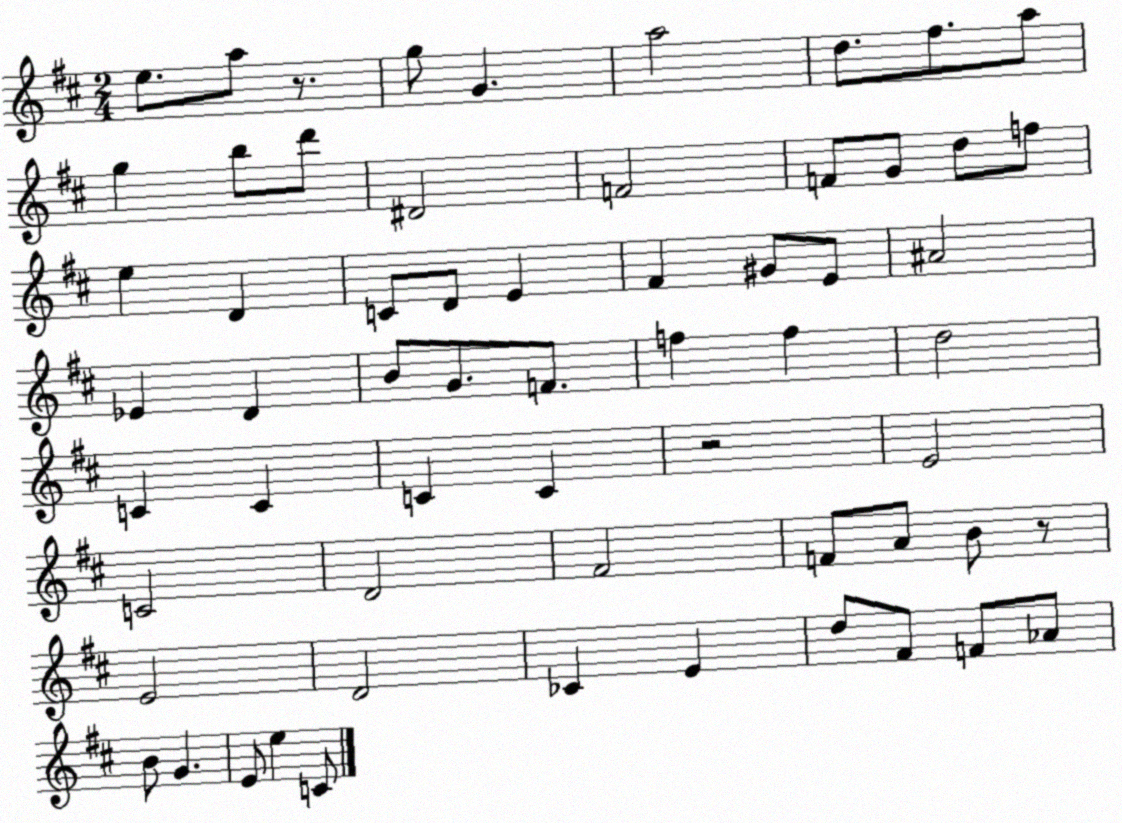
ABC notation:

X:1
T:
M:2/4
L:1/8
K:D
e3/2 a z3/2 | g G3 | a4 | d3/2 f3/2 a |
g2 b d' | ^D4 | =F4 | =F G d =f |
e2 D2 | =C D E2 | F2 ^G E | ^A4 |
_E2 D2 | B G3/2 =F3/2 | =f2 =f2 | d4 |
=C2 =C2 | =C2 =C2 | z4 | E4 |
=C4 | D4 | F4 | =F A B z |
E4 | D4 | _C2 E2 | d F =F _A |
B G3 | E e2 =C |]